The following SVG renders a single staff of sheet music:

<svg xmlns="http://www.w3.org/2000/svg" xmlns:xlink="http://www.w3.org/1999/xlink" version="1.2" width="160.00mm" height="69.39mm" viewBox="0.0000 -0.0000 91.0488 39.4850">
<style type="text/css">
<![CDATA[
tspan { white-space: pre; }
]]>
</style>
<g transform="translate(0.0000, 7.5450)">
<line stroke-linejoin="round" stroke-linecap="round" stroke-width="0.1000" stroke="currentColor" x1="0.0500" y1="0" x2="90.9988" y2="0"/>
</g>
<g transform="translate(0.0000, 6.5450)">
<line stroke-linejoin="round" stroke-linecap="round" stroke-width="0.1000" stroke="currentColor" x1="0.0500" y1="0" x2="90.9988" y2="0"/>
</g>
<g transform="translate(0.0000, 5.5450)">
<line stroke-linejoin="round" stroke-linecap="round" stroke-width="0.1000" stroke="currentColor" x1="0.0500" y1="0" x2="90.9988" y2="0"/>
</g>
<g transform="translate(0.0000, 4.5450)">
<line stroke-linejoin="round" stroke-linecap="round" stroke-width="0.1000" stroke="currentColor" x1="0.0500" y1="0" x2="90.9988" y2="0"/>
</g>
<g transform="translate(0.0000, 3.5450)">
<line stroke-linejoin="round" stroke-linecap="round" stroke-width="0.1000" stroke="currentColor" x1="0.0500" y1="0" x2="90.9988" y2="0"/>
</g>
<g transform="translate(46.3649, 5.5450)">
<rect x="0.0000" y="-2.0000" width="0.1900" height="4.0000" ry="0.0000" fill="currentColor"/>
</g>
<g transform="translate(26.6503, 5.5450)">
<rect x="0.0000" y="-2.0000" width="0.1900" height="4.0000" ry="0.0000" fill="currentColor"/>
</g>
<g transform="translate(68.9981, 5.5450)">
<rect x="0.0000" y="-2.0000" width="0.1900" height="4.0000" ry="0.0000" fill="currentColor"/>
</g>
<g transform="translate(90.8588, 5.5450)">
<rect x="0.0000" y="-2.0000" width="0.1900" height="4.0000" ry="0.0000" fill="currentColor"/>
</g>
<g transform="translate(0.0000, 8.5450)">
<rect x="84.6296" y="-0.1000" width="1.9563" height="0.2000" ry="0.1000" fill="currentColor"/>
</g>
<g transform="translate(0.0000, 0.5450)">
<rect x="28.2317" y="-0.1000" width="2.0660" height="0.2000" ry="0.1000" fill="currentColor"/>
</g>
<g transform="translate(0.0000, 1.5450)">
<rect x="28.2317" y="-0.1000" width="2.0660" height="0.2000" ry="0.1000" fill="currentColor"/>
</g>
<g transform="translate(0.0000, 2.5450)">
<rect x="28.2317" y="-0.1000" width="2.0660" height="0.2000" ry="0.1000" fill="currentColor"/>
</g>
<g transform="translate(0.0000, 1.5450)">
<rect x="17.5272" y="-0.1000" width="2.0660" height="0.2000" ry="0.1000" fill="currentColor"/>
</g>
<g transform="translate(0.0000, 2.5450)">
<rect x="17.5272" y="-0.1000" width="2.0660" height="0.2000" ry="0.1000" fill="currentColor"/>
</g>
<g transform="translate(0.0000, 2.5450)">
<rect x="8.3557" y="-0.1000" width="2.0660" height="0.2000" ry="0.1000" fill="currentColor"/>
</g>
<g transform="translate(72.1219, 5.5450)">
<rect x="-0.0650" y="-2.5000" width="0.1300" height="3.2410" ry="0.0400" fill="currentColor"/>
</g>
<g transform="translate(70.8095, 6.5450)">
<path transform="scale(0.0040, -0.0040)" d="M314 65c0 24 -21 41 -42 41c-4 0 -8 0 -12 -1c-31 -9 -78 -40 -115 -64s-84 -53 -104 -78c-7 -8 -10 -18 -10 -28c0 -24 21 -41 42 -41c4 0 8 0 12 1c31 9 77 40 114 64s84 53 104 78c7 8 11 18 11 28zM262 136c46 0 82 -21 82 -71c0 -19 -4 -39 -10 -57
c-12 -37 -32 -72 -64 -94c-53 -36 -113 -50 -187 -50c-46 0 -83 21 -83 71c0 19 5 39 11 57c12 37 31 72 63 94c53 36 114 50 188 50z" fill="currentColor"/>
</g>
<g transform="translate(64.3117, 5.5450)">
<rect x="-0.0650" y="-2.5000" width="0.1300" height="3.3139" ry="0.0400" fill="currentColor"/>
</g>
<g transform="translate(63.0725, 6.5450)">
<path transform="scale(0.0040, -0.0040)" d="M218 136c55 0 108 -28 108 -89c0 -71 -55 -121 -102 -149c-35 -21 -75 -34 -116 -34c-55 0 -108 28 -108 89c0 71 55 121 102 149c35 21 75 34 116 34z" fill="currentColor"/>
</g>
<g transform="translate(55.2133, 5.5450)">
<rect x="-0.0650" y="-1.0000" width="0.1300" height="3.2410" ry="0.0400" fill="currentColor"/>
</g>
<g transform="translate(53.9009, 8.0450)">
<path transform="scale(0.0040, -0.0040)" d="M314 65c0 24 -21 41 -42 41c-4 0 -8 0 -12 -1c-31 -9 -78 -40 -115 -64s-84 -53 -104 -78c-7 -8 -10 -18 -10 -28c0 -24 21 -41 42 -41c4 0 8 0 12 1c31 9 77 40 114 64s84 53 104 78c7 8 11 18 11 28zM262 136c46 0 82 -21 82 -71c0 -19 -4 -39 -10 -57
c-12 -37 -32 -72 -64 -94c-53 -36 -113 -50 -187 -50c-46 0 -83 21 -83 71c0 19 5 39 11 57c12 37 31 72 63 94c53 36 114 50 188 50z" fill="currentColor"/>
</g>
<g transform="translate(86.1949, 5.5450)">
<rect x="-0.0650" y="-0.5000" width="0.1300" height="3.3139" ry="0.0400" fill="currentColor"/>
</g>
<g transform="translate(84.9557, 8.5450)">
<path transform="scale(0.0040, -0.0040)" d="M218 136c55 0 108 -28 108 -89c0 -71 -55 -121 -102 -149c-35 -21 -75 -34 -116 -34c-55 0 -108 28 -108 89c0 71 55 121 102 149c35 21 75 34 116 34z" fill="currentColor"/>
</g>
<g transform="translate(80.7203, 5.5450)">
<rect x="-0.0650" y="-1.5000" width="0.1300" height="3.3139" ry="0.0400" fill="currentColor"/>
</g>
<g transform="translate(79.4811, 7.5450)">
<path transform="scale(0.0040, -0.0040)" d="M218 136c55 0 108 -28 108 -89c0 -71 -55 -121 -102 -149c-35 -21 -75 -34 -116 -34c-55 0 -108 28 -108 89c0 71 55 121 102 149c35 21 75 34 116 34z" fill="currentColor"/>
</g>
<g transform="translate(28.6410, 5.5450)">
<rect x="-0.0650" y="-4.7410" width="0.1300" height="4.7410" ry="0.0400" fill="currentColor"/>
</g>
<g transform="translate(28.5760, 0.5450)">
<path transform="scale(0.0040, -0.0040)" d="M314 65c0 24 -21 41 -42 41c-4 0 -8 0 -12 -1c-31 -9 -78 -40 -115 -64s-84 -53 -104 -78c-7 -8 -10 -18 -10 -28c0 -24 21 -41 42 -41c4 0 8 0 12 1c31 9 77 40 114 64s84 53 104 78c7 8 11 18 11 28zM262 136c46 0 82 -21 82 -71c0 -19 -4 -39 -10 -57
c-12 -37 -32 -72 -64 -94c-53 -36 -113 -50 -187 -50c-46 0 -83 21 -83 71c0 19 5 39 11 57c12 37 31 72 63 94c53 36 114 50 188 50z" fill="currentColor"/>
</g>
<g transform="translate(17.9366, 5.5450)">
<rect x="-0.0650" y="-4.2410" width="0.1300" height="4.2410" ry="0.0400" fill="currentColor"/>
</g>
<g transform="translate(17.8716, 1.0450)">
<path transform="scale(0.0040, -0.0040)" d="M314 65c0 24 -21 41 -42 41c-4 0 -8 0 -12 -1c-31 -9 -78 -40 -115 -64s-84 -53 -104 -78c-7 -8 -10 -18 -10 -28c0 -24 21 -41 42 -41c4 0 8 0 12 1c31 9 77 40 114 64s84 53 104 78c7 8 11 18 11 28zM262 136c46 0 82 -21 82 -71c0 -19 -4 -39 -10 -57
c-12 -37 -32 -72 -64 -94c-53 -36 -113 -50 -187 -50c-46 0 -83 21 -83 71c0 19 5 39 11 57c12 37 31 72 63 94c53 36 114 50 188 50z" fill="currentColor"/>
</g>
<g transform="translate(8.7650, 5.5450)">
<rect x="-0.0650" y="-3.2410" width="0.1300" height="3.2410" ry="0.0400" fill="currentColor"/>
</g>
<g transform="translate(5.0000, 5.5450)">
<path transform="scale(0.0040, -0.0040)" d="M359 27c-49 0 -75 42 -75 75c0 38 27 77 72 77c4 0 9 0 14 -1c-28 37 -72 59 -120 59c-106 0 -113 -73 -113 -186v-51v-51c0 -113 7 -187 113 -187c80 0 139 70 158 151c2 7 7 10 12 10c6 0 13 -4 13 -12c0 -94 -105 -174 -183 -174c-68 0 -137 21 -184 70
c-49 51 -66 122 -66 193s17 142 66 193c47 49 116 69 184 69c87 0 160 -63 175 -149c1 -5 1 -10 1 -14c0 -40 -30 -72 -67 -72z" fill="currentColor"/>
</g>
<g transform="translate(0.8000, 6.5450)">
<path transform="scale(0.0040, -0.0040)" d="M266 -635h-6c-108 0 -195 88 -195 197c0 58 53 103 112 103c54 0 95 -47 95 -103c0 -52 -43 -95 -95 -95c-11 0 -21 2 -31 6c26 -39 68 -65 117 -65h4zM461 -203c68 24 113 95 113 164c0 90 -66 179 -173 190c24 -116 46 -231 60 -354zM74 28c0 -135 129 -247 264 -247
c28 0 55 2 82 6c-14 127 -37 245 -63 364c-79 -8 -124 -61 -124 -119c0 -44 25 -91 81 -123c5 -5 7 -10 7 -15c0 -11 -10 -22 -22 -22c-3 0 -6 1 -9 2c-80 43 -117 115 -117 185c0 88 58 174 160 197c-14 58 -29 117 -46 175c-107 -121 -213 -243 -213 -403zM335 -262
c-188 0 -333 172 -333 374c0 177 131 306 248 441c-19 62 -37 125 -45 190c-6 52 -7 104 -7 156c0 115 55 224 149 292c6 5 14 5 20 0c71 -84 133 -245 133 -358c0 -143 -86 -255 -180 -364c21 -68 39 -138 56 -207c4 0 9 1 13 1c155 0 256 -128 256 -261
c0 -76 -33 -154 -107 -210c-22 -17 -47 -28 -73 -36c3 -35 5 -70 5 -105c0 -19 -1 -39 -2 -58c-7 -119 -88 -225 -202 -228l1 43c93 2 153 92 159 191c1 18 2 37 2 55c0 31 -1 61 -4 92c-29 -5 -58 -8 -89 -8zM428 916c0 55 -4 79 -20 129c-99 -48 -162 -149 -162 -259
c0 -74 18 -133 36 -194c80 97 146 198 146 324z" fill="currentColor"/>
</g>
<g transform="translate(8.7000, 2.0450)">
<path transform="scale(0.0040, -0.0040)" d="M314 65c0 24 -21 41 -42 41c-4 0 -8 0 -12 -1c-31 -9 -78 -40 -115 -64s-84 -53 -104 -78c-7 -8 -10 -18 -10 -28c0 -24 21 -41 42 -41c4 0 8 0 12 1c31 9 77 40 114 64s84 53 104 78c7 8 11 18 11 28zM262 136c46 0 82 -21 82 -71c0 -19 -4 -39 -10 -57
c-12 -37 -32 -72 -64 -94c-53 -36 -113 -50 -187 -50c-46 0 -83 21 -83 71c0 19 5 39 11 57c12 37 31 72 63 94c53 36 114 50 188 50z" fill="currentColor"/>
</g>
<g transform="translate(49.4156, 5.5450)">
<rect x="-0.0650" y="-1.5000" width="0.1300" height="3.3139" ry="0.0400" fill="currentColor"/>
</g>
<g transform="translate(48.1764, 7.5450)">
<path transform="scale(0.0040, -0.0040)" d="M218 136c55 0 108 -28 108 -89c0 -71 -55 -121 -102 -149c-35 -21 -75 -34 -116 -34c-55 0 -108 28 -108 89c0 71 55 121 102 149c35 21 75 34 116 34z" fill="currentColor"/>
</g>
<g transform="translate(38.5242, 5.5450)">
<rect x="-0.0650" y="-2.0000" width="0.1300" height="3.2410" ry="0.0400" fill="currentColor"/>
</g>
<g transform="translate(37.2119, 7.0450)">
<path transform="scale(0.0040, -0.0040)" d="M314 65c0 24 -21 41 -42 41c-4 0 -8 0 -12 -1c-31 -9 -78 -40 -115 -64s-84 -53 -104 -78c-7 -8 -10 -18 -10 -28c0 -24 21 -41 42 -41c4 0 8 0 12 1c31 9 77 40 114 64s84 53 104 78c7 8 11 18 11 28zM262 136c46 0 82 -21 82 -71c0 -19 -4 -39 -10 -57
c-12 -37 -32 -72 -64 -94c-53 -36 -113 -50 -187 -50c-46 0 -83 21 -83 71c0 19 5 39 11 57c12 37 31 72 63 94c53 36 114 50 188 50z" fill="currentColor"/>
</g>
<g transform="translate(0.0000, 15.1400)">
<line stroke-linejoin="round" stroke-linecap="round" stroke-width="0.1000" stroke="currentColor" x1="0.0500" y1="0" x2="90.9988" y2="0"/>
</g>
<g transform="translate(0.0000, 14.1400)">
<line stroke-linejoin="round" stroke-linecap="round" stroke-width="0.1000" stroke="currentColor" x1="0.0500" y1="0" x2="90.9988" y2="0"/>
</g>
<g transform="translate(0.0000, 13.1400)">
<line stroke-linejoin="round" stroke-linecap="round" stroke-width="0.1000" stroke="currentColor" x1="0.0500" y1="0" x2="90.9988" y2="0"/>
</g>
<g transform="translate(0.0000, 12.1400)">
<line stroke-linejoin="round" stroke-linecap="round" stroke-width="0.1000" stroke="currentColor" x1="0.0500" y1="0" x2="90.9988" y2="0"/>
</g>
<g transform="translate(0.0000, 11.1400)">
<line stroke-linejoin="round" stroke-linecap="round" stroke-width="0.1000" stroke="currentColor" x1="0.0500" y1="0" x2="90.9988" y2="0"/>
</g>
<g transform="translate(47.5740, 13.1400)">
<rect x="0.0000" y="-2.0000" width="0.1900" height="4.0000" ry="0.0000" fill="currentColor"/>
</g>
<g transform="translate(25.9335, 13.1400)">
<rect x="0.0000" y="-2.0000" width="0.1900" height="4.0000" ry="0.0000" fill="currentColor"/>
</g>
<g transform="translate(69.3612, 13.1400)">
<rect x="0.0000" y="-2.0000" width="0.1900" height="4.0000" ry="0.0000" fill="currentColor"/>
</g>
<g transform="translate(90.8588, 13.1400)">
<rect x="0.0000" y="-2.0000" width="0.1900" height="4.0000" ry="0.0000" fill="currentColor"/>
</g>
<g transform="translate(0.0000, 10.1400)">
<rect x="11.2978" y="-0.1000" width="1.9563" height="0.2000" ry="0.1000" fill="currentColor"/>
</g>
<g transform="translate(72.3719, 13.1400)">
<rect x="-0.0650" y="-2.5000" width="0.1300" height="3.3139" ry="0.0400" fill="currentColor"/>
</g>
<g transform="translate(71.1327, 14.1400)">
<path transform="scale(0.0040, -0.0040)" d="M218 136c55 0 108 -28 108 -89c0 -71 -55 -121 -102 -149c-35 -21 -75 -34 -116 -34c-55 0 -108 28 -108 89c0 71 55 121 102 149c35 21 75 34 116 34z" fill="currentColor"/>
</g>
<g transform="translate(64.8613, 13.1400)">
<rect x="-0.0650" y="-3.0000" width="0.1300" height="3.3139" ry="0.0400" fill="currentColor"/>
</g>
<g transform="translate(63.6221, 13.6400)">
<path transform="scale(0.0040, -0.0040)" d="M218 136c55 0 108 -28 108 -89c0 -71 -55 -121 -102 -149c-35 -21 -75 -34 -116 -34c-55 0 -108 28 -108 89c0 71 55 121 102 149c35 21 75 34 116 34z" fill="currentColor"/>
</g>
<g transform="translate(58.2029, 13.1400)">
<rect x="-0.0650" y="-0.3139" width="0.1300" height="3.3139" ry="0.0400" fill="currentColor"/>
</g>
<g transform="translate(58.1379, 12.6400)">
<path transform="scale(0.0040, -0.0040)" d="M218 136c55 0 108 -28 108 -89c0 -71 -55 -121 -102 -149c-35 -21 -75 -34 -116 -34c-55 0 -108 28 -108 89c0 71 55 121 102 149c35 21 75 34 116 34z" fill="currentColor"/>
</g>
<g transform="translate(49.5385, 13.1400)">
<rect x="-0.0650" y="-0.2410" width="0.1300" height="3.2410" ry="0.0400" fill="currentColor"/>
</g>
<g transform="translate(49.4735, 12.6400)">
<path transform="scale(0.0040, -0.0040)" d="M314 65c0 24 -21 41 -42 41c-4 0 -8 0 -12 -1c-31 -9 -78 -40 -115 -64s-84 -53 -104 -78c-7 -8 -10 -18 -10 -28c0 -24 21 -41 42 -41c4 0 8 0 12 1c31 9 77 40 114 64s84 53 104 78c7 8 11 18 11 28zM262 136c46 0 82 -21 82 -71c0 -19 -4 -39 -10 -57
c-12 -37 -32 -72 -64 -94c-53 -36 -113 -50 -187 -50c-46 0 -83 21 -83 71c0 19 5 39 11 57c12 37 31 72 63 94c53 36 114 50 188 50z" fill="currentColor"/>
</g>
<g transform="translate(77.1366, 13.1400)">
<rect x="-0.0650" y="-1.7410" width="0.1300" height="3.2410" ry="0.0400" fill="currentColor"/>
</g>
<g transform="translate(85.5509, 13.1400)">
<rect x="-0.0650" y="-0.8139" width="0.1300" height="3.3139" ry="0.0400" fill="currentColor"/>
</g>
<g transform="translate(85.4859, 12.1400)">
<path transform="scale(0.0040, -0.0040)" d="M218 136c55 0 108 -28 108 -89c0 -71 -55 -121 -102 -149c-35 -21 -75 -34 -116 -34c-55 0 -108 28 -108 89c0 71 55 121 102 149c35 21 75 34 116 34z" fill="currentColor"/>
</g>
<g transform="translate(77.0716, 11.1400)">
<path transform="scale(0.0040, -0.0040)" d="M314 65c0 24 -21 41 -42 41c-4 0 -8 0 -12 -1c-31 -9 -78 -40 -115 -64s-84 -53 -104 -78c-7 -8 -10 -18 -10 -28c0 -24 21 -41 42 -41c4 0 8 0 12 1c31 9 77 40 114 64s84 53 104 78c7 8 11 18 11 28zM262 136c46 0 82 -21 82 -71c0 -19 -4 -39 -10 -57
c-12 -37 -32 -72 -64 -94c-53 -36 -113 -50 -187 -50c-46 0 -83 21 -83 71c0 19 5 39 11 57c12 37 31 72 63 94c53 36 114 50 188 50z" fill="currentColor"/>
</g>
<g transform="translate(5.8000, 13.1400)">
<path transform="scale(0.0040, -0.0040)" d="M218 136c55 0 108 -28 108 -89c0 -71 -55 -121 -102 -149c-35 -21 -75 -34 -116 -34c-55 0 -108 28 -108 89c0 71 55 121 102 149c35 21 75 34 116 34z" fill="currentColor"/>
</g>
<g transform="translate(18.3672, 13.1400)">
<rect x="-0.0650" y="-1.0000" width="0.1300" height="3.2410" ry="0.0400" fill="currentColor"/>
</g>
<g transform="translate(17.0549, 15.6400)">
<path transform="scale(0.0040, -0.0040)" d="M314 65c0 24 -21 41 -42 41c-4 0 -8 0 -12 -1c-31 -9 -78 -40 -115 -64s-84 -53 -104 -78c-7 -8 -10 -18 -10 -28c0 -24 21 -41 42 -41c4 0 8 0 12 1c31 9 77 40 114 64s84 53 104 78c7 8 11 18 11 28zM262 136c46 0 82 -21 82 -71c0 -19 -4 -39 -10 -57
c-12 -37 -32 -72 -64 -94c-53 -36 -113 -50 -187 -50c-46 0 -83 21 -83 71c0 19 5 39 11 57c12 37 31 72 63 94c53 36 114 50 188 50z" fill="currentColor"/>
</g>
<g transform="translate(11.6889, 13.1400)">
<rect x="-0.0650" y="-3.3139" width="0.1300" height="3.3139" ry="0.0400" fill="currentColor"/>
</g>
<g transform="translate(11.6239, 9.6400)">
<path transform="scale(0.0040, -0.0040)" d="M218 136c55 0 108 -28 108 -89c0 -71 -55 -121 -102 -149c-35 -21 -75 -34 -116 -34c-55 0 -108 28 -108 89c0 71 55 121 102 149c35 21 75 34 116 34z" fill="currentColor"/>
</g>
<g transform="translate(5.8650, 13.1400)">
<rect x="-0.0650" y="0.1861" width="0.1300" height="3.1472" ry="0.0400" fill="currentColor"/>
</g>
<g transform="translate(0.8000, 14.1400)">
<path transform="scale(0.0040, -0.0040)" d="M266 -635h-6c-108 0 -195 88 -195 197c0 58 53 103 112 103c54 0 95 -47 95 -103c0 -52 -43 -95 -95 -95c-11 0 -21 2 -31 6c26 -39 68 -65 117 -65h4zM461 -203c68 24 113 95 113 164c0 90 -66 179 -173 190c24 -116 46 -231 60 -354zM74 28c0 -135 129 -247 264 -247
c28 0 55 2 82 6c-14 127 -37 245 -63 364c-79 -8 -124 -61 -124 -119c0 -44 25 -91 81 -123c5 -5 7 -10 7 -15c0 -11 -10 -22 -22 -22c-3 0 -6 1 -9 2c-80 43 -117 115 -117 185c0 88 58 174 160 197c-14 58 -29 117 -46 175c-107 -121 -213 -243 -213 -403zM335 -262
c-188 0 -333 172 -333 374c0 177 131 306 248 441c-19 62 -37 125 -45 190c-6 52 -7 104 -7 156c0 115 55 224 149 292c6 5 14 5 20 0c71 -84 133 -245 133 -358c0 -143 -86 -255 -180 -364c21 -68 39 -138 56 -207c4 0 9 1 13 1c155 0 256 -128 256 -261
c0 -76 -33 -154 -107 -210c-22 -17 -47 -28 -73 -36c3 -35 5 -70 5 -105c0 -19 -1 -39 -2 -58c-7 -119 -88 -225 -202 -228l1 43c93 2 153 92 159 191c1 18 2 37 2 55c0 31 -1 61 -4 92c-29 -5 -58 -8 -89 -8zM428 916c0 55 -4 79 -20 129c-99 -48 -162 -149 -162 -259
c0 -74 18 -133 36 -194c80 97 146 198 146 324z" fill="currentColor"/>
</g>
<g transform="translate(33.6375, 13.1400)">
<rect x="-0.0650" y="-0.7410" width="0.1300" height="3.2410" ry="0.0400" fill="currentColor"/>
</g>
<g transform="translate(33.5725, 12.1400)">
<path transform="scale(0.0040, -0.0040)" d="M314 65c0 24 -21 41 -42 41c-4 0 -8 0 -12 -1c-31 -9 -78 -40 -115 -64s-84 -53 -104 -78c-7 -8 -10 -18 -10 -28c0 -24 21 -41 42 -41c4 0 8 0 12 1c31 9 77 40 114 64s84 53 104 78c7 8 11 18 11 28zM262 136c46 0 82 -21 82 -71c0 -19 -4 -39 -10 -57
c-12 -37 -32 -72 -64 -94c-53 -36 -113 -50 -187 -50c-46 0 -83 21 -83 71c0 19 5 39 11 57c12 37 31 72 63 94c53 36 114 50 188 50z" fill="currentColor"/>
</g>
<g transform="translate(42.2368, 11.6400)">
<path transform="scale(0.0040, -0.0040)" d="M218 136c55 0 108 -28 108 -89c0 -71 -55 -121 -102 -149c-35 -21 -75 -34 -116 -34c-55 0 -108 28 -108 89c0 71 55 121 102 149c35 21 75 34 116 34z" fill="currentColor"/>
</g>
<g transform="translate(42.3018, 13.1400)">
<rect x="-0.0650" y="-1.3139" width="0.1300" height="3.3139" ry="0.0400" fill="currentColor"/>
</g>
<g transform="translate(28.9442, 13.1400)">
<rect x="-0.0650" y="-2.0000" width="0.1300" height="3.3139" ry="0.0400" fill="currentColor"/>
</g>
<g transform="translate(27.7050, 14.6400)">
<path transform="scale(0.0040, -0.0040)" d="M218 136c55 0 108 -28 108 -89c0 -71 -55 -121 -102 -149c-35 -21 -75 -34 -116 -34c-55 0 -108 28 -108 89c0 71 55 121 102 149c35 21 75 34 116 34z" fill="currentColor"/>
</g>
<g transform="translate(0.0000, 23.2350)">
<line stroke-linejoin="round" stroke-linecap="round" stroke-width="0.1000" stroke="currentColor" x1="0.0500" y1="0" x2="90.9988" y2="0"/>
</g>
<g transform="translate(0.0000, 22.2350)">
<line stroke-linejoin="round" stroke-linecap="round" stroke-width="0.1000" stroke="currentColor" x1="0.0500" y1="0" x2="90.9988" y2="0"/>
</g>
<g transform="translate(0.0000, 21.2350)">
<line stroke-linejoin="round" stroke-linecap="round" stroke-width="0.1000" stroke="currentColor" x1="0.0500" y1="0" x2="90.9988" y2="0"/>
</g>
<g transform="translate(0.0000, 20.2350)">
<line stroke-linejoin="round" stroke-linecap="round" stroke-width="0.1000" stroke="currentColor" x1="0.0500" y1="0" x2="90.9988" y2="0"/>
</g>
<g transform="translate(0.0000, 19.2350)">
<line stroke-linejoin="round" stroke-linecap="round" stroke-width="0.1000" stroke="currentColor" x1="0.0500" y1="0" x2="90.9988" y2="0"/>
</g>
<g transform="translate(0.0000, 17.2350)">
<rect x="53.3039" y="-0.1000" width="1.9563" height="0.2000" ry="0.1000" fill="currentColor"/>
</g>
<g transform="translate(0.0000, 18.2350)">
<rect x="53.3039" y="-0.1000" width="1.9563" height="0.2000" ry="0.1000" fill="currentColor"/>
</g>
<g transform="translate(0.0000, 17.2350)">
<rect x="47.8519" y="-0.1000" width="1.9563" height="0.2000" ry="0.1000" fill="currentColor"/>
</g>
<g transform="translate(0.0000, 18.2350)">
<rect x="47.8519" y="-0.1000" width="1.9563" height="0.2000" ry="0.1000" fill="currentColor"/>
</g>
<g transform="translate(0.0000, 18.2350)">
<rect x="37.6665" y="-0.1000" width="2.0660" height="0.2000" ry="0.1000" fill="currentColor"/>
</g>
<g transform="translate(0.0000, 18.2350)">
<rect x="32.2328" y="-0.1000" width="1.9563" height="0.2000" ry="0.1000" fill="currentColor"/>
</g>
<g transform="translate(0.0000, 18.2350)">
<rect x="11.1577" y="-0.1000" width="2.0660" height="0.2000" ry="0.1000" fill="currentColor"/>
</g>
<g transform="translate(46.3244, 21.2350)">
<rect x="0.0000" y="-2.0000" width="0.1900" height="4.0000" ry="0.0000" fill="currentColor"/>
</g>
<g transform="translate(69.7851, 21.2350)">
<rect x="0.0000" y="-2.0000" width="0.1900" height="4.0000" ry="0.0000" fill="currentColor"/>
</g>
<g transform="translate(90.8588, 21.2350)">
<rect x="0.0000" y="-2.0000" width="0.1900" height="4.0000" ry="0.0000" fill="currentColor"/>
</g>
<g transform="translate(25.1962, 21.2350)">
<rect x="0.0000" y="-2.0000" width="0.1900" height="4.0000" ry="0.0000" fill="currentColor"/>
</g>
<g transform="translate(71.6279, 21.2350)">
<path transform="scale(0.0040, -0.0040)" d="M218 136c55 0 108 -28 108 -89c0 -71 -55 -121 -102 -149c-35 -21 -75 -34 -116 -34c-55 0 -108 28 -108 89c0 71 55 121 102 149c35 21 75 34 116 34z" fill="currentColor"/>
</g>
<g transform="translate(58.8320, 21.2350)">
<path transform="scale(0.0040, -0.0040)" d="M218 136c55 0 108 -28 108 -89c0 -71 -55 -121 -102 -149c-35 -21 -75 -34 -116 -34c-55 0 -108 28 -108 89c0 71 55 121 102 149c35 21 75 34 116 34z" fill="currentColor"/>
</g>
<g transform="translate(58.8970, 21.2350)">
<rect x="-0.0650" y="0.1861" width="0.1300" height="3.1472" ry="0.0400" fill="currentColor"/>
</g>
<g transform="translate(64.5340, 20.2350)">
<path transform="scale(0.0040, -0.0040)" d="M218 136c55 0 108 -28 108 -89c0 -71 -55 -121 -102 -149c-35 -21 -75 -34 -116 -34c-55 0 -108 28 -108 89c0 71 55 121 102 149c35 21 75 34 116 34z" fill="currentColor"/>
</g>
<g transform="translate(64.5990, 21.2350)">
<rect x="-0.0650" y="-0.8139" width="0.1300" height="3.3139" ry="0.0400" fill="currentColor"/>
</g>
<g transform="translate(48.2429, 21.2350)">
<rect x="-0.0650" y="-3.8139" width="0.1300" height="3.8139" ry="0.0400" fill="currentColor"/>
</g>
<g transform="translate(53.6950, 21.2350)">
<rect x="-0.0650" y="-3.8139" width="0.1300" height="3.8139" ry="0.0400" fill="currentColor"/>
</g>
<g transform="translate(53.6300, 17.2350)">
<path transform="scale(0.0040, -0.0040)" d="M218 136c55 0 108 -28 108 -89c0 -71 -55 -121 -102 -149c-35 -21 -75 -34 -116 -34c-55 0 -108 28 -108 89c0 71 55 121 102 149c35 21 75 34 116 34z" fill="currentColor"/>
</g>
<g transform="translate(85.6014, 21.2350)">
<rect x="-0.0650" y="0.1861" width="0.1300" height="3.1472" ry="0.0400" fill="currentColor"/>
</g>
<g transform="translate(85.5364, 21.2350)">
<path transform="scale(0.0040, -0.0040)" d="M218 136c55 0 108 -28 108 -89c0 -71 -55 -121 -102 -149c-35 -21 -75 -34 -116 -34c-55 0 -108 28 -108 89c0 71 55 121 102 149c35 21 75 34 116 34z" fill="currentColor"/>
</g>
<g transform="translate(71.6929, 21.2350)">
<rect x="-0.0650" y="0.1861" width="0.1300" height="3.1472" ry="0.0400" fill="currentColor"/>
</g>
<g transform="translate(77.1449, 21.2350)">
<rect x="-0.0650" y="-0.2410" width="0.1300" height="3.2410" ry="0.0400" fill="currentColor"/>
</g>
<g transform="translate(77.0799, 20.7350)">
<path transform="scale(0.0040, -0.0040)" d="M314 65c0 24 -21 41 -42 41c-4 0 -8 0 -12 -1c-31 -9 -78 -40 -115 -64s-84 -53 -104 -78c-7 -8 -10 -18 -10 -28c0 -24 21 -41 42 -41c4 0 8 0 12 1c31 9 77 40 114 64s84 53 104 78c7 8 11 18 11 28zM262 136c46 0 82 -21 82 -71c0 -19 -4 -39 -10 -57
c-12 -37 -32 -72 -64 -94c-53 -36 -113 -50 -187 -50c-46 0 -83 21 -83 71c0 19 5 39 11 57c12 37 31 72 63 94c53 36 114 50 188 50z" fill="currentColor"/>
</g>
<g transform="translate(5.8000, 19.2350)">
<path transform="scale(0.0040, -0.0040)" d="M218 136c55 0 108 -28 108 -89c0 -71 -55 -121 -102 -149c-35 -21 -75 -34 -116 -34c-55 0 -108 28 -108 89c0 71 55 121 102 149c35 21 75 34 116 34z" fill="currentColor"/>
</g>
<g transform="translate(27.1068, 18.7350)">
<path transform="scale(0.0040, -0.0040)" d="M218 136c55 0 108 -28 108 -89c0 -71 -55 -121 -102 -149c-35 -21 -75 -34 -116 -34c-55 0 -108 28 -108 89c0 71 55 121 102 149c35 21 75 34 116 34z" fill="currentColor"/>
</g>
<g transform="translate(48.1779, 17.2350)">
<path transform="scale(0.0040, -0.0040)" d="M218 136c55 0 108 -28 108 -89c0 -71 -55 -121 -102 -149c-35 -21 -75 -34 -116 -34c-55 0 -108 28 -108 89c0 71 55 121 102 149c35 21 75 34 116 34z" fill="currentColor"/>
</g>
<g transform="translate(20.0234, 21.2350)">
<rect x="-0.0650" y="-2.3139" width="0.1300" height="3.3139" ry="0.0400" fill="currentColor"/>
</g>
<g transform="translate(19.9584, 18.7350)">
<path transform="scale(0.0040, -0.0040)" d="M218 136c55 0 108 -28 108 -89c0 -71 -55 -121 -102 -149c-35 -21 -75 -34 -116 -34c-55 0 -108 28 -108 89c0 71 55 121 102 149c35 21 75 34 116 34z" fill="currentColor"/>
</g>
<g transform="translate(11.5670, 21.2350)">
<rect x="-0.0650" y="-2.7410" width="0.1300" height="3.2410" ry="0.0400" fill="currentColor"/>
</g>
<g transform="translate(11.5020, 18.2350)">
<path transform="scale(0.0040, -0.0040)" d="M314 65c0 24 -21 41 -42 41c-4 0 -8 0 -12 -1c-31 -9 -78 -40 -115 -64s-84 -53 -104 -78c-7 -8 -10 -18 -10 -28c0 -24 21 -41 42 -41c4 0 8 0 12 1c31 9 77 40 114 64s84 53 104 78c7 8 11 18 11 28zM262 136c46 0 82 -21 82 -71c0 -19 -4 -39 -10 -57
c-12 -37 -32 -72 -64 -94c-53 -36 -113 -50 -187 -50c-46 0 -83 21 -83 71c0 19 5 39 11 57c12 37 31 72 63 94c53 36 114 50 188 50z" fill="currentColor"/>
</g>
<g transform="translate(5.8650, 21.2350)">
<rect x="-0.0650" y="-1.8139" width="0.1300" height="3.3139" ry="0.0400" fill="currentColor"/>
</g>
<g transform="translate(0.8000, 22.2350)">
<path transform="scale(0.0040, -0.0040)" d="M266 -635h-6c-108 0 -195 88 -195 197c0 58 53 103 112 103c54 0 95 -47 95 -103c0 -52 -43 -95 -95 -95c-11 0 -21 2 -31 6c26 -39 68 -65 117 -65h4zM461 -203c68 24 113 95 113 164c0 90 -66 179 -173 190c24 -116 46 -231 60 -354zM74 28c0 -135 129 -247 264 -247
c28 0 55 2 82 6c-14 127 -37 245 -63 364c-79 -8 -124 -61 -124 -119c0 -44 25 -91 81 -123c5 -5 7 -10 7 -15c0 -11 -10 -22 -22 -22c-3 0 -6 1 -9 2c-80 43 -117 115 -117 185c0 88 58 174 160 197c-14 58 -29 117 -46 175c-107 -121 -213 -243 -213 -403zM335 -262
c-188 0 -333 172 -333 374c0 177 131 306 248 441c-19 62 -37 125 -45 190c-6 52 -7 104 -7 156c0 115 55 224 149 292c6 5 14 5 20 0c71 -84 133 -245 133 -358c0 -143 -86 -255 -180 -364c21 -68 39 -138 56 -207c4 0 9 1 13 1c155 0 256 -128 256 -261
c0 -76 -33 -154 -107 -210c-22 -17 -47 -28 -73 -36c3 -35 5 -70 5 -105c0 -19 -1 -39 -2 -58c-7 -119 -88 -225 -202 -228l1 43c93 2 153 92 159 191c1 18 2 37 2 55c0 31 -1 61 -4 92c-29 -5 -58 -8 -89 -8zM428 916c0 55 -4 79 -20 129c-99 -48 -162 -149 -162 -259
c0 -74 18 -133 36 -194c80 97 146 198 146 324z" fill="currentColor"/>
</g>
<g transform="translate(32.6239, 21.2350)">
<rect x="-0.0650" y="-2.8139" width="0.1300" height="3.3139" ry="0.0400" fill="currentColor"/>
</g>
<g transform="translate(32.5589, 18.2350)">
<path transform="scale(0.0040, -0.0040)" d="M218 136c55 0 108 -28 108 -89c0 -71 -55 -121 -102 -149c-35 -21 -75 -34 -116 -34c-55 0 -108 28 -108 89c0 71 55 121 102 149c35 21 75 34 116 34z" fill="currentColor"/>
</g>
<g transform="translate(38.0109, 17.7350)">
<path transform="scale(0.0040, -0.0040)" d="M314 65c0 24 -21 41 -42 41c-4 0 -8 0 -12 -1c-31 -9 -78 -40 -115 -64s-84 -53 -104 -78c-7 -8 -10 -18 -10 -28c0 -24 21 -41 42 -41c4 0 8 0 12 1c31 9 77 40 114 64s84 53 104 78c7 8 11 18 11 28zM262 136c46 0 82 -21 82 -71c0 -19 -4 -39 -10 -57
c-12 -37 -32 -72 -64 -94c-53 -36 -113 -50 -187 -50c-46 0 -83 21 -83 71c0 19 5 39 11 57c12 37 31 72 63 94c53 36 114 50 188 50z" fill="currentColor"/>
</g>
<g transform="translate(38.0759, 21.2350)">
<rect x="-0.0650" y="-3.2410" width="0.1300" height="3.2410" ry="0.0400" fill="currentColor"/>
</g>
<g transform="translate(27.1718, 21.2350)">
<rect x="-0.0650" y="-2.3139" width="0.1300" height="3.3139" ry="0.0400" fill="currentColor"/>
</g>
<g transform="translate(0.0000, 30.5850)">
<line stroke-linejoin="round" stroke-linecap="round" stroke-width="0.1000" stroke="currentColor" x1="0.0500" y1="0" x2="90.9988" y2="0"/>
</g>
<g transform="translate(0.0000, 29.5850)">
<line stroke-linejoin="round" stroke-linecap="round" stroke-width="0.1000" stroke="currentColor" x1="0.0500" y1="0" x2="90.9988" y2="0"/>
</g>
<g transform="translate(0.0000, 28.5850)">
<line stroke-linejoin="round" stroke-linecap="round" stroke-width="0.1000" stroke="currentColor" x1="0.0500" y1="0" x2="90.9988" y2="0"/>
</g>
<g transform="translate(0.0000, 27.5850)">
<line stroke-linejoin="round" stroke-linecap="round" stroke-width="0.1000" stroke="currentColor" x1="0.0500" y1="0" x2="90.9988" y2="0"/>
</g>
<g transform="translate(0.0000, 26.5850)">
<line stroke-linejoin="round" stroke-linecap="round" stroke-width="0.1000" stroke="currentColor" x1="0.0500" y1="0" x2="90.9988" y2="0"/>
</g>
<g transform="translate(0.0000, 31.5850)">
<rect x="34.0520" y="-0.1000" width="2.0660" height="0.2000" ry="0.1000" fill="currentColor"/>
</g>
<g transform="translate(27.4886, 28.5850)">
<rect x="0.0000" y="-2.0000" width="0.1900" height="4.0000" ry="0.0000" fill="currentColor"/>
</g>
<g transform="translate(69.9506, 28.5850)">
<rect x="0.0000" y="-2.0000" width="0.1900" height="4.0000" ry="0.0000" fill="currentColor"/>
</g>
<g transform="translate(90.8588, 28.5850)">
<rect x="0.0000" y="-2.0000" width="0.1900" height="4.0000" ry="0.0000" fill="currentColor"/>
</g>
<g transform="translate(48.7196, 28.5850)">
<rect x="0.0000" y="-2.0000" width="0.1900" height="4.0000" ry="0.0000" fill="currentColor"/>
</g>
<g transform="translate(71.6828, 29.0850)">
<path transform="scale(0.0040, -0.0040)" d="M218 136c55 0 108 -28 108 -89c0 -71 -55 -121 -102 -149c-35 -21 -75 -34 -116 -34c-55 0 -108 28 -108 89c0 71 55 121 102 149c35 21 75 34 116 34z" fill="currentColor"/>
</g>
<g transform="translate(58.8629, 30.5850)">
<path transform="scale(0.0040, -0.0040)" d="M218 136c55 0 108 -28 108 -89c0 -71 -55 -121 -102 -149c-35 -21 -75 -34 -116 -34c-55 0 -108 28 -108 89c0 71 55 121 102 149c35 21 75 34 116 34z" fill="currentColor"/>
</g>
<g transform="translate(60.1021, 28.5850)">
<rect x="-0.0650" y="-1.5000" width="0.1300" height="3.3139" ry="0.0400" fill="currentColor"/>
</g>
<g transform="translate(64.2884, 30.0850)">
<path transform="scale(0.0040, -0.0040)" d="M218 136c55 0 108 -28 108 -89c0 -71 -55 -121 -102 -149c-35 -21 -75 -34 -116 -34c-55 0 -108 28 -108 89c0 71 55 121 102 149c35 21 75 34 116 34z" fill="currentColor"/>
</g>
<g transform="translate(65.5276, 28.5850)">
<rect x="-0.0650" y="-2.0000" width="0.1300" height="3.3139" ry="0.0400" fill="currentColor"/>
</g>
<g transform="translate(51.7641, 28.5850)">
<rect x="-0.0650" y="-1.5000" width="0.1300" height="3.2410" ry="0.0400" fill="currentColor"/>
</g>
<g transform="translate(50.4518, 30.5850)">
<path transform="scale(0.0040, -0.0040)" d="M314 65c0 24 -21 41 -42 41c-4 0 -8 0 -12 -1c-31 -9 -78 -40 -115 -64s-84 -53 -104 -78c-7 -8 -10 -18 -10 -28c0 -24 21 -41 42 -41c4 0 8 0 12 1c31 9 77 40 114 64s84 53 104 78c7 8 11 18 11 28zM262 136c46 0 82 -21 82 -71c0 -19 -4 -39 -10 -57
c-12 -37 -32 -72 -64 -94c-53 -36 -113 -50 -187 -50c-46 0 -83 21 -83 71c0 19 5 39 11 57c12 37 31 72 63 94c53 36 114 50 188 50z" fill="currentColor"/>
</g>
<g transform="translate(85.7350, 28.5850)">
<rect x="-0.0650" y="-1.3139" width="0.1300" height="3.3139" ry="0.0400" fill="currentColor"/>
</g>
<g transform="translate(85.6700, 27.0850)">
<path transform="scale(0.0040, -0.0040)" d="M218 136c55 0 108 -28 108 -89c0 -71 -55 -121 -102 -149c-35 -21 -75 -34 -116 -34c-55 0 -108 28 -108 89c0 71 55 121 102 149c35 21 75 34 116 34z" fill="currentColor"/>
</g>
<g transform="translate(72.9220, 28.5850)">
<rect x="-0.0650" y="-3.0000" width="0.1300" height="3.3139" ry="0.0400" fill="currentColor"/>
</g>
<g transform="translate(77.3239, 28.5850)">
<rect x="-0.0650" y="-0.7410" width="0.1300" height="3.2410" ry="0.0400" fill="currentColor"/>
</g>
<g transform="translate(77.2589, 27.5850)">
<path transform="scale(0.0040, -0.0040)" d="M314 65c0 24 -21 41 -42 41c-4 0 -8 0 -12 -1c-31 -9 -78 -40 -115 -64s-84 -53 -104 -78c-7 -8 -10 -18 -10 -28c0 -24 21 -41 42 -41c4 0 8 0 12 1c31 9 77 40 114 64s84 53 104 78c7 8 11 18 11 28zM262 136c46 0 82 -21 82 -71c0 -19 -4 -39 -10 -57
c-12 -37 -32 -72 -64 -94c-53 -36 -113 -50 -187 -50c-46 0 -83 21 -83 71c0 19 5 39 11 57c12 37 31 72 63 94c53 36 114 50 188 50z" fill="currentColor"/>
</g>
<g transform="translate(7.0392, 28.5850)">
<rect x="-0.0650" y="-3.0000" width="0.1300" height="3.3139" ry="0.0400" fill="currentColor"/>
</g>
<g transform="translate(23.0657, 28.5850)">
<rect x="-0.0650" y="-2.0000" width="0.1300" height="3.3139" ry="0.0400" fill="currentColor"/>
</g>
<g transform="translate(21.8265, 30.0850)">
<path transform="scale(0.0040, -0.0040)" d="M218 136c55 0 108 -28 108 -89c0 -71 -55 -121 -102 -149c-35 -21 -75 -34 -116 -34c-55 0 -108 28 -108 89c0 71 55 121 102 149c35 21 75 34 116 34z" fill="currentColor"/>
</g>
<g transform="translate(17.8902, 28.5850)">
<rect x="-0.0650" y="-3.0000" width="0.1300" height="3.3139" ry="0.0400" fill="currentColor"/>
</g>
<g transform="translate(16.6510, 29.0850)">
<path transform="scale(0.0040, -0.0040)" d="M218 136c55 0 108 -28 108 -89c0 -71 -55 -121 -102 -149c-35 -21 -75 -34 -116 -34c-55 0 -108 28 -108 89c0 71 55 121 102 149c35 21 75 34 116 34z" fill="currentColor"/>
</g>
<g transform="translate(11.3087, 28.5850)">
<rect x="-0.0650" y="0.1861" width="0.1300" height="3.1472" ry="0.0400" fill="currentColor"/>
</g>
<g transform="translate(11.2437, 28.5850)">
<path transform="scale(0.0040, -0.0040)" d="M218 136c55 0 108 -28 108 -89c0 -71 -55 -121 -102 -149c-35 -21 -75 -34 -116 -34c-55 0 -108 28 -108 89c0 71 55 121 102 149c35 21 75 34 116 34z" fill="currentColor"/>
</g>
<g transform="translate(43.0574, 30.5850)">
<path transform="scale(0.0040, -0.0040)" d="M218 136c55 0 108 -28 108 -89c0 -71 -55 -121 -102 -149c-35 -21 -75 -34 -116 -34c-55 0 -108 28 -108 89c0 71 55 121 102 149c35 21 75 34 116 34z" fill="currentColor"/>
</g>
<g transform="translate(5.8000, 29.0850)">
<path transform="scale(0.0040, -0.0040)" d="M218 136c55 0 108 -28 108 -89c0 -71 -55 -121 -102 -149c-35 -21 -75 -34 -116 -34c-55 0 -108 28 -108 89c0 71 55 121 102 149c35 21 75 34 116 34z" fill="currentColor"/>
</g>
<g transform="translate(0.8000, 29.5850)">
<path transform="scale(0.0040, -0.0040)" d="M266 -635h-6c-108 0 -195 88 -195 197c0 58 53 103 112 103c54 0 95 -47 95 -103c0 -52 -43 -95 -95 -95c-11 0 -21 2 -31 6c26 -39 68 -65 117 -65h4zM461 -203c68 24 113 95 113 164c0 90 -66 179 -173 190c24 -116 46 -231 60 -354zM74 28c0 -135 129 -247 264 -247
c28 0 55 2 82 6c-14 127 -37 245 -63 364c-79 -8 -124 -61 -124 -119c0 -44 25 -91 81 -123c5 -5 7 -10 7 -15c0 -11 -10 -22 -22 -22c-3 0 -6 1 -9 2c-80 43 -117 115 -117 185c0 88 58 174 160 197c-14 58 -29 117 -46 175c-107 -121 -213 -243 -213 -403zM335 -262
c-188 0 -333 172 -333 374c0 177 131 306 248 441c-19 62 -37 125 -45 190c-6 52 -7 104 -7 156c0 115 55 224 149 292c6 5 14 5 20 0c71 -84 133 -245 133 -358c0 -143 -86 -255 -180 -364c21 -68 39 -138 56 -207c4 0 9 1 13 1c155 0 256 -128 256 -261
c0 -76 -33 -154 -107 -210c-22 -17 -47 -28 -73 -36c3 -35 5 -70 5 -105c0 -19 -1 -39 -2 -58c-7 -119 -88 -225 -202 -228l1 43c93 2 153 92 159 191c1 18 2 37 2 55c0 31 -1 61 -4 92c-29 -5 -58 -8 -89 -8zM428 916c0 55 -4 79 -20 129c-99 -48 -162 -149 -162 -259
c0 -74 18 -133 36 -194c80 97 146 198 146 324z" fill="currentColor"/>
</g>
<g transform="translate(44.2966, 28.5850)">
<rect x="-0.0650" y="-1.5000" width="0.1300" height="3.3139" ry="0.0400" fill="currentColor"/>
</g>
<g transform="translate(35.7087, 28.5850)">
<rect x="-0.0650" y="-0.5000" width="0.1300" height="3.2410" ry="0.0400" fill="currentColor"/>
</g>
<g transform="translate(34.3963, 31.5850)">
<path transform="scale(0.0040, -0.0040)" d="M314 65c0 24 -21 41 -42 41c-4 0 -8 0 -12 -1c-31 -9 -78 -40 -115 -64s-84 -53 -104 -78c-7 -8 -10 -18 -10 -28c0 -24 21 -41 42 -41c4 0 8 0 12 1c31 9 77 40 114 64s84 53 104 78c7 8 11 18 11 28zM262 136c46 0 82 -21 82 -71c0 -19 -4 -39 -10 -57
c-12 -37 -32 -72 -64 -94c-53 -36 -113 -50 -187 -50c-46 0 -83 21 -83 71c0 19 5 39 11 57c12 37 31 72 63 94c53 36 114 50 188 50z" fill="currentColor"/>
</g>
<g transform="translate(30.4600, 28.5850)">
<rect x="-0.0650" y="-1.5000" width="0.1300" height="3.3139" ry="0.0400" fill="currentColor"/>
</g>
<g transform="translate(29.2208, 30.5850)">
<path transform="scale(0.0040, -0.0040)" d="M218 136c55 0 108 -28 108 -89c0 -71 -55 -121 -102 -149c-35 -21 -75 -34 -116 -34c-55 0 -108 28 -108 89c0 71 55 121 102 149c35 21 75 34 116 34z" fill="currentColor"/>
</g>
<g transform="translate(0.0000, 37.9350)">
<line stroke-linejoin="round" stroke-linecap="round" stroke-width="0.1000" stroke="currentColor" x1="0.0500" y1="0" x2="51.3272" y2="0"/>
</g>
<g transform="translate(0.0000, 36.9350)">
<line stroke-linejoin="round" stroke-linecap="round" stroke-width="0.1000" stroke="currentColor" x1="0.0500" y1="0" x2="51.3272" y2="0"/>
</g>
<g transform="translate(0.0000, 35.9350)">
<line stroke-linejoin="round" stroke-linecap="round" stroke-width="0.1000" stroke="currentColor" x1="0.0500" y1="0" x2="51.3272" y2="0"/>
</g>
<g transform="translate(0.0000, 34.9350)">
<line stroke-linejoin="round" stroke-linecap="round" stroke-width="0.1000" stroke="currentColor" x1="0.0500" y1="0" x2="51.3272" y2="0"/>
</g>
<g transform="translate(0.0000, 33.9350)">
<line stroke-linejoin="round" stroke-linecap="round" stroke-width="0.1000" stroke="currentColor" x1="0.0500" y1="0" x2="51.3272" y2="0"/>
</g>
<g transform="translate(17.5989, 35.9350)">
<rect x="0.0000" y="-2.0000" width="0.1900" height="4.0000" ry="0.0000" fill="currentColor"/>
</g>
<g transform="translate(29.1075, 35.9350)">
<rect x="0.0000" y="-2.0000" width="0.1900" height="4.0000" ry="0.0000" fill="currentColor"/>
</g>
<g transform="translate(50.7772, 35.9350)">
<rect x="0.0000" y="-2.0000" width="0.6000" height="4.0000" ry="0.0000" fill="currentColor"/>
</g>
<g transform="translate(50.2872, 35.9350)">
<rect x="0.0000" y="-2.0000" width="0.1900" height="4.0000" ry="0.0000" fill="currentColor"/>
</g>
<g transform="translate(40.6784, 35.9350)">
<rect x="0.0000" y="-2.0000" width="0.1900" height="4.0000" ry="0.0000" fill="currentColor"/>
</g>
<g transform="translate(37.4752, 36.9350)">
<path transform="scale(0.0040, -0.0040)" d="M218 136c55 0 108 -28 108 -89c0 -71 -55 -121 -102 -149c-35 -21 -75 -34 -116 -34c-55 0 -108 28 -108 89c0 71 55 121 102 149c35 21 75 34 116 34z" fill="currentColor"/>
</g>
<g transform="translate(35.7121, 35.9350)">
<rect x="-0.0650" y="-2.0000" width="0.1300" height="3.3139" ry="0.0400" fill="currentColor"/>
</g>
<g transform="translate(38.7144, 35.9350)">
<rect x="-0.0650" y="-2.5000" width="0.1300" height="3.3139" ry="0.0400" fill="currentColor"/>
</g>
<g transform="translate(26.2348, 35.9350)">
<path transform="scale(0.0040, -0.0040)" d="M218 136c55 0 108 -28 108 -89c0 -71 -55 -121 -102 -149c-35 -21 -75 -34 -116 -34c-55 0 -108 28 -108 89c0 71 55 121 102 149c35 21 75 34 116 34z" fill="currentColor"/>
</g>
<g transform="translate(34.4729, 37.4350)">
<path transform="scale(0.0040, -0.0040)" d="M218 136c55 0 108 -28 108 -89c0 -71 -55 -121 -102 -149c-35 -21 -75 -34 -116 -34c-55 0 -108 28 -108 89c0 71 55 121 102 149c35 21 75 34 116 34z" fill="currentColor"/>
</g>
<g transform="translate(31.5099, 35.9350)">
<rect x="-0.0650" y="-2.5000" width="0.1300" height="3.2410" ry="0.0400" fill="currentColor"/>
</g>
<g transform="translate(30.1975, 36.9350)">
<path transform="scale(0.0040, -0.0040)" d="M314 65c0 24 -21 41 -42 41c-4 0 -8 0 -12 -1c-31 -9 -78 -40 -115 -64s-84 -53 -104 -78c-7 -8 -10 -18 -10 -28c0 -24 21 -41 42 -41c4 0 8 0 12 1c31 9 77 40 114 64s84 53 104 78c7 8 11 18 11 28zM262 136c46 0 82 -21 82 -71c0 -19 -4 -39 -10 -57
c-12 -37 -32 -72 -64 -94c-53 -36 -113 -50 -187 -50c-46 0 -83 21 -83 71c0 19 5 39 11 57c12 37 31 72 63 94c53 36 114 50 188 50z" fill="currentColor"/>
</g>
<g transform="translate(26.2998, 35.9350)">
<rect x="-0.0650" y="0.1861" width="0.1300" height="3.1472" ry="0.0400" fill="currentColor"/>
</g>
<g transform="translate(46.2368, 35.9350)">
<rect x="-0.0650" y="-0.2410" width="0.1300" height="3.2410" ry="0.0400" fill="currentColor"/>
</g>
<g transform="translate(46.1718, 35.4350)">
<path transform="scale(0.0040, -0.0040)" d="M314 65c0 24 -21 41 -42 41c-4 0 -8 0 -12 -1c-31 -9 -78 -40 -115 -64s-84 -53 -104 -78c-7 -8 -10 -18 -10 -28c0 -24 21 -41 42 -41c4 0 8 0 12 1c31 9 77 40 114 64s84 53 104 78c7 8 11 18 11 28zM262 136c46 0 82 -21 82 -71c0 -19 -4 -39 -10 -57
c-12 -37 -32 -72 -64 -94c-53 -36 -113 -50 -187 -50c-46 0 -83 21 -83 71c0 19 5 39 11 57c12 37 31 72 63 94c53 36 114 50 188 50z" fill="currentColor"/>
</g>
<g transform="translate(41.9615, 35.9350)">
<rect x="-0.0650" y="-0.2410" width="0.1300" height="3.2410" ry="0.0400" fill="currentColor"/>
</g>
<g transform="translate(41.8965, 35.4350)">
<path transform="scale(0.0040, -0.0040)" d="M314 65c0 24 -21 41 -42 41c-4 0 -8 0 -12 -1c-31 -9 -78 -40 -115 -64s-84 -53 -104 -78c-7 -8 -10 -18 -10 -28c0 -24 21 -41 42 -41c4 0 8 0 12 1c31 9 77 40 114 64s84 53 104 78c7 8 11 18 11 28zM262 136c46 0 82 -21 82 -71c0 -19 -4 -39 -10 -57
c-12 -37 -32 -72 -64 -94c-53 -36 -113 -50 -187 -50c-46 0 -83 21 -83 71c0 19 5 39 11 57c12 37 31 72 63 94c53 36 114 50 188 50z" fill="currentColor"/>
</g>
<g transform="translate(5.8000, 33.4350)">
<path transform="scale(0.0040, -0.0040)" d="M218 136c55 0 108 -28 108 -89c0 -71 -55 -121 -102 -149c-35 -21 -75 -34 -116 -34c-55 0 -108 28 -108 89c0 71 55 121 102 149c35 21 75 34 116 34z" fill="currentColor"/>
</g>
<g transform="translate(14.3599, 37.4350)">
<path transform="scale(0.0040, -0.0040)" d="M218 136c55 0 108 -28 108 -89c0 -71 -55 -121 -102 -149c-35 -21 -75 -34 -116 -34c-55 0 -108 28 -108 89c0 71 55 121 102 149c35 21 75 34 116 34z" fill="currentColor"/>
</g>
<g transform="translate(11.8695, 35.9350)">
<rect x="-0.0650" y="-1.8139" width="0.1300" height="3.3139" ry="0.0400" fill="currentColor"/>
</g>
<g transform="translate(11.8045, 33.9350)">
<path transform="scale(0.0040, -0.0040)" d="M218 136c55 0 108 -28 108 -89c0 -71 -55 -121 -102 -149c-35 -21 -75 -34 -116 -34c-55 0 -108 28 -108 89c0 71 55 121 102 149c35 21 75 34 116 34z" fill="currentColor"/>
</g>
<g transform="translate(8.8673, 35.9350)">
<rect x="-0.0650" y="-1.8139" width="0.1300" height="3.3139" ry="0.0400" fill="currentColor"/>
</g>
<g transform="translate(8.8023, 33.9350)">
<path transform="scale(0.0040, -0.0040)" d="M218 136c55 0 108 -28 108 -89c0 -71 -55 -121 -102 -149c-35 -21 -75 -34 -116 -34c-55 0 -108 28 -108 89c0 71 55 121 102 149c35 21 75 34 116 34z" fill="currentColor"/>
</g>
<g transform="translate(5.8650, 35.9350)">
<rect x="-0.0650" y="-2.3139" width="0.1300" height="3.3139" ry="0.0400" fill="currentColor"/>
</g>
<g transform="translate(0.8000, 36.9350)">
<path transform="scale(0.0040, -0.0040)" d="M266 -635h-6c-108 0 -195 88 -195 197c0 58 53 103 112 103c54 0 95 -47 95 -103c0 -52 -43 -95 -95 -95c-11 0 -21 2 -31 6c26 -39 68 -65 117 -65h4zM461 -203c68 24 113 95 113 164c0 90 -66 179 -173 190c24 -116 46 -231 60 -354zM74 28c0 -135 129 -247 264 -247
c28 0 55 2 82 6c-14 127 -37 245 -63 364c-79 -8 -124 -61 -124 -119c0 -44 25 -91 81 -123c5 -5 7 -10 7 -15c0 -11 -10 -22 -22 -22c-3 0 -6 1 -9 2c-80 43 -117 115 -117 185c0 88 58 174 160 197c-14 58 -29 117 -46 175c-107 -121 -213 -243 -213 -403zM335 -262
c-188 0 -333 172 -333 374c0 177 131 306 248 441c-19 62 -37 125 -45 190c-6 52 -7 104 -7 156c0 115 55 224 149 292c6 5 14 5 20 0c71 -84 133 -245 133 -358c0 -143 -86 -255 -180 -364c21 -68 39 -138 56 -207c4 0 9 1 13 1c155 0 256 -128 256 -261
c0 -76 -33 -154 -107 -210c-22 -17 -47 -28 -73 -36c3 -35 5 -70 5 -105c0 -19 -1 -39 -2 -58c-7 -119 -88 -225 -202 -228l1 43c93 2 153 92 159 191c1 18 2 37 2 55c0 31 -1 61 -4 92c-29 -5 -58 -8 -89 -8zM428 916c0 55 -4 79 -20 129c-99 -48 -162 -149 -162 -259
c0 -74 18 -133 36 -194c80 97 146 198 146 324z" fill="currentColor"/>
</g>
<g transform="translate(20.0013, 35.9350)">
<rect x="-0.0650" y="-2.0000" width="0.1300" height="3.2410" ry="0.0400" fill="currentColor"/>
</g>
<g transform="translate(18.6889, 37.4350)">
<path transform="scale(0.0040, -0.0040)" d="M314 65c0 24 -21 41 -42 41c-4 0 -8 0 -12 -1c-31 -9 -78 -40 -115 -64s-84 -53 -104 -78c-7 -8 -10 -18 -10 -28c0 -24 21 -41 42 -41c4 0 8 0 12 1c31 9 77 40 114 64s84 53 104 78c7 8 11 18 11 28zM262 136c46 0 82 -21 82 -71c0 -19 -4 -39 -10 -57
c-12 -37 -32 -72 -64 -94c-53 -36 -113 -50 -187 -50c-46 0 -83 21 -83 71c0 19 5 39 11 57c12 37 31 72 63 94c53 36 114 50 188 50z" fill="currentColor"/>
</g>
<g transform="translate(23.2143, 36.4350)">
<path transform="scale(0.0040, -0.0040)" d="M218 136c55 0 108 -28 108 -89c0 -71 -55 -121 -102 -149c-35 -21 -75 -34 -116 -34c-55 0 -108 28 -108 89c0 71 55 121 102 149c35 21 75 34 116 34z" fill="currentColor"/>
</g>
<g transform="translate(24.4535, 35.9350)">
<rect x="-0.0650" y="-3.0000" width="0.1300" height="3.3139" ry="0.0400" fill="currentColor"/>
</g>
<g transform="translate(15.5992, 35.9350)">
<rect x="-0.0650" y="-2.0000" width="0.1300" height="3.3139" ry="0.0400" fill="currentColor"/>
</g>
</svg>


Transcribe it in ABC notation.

X:1
T:
M:C
L:1/8
K:C
b4 d'4 | e'4 F4 | E2 D4 G2 | G4 E2 C2 |
B2 b2 D4 | F2 d4 e2 | c4 c2 A2 | G2 f4 d2 |
f2 a4 g2 | g2 a2 b4 | c'2 c'2 B2 d2 | B2 c4 B2 |
A2 B2 A2 F2 | E2 C4 E2 | E4 E2 F2 | A2 d4 e2 |
g2 f2 f2 F2 | F4 A2 B2 | G4 F2 G2 | c4 c4 |]